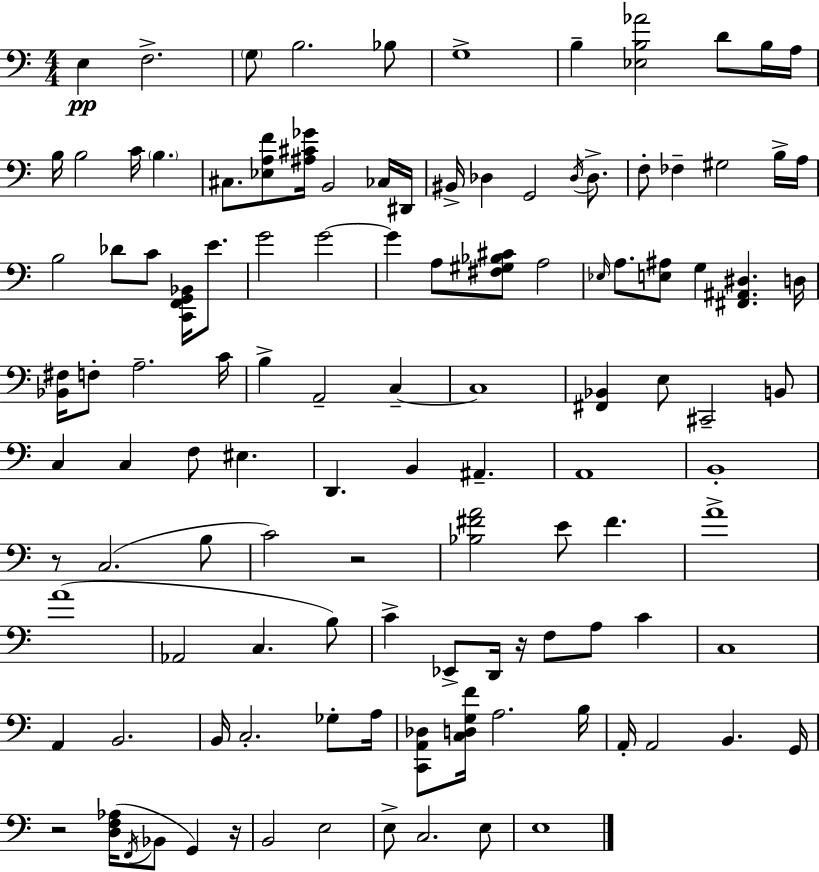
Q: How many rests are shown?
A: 5